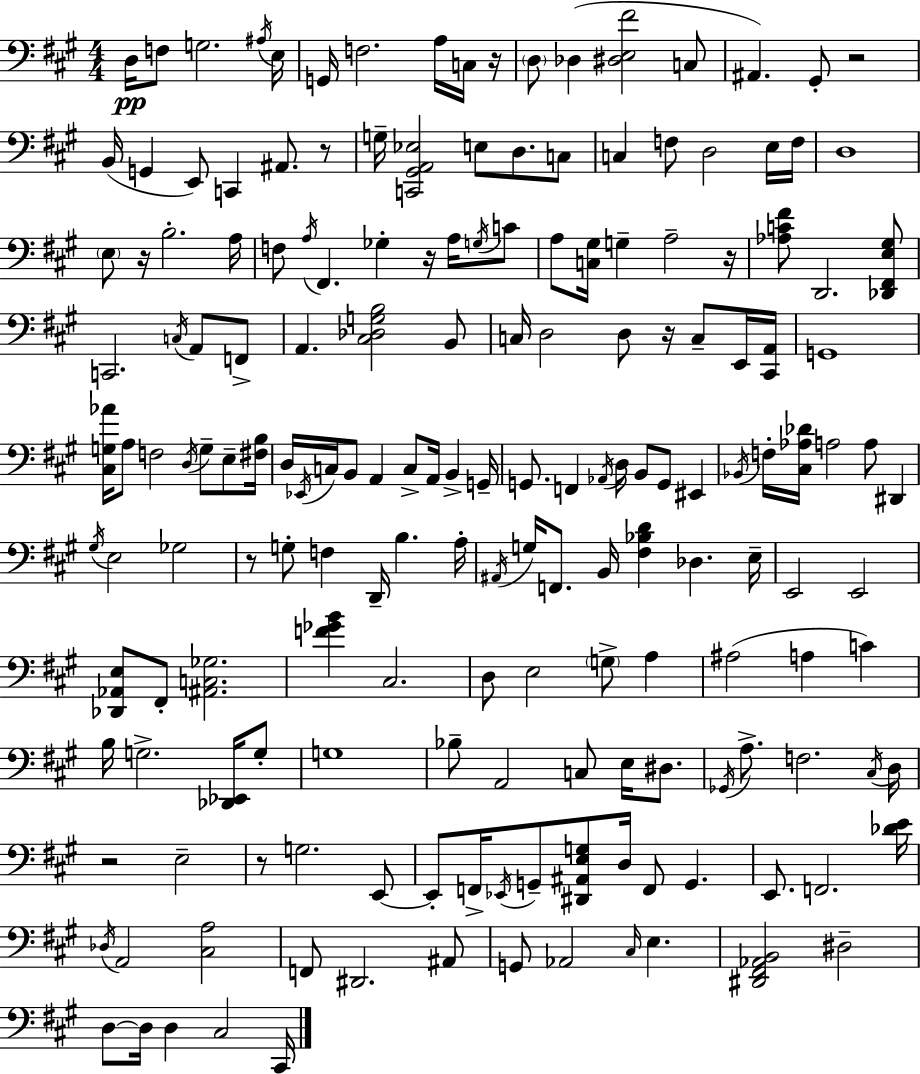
D3/s F3/e G3/h. {A#3/s} E3/s G2/s F3/h. A3/s C3/s R/s D3/e Db3/q [D#3,E3,F#4]/h C3/e A#2/q. G#2/e R/h B2/s G2/q E2/e C2/q A#2/e. R/e G3/s [C2,G#2,A2,Eb3]/h E3/e D3/e. C3/e C3/q F3/e D3/h E3/s F3/s D3/w E3/e R/s B3/h. A3/s F3/e {A3/s} F#2/q. Gb3/q R/s A3/s {G3/s} C4/e A3/e [C3,G#3]/s G3/q A3/h R/s [Ab3,C4,F#4]/e D2/h. [Db2,F#2,E3,G#3]/e C2/h. {C3/s} A2/e F2/e A2/q. [C#3,Db3,G3,B3]/h B2/e C3/s D3/h D3/e R/s C3/e E2/s [C#2,A2]/s G2/w [C#3,G3,Ab4]/s A3/e F3/h {D3/s} G3/e E3/e [F#3,B3]/s D3/s {Eb2/s} C3/s B2/e A2/q C3/e A2/s B2/q G2/s G2/e. F2/q {Ab2/s} D3/s B2/e G2/e E#2/q {Bb2/s} F3/s [C#3,Ab3,Db4]/s A3/h A3/e D#2/q {G#3/s} E3/h Gb3/h R/e G3/e F3/q D2/s B3/q. A3/s {A#2/s} G3/s F2/e. B2/s [F#3,Bb3,D4]/q Db3/q. E3/s E2/h E2/h [Db2,Ab2,E3]/e F#2/e [A#2,C3,Gb3]/h. [F4,Gb4,B4]/q C#3/h. D3/e E3/h G3/e A3/q A#3/h A3/q C4/q B3/s G3/h. [Db2,Eb2]/s G3/e G3/w Bb3/e A2/h C3/e E3/s D#3/e. {Gb2/s} A3/e. F3/h. {C#3/s} D3/s R/h E3/h R/e G3/h. E2/e E2/e F2/s {Eb2/s} G2/e [D#2,A#2,E3,G3]/e D3/s F2/e G2/q. E2/e. F2/h. [Db4,E4]/s {Db3/s} A2/h [C#3,A3]/h F2/e D#2/h. A#2/e G2/e Ab2/h {C#3/s} E3/q. [D#2,F#2,Ab2,B2]/h D#3/h D3/e D3/s D3/q C#3/h C#2/s